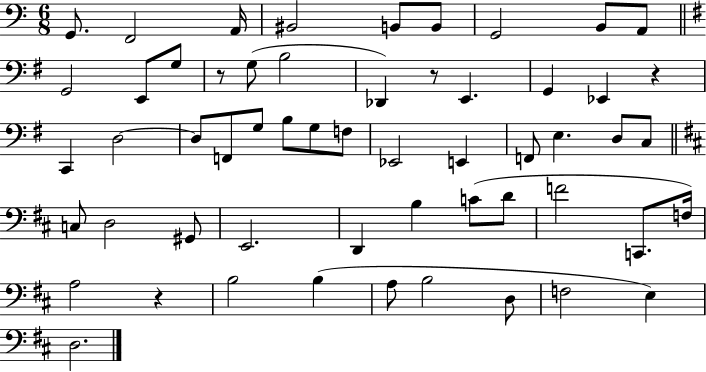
{
  \clef bass
  \numericTimeSignature
  \time 6/8
  \key c \major
  g,8. f,2 a,16 | bis,2 b,8 b,8 | g,2 b,8 a,8 | \bar "||" \break \key e \minor g,2 e,8 g8 | r8 g8( b2 | des,4) r8 e,4. | g,4 ees,4 r4 | \break c,4 d2~ | d8 f,8 g8 b8 g8 f8 | ees,2 e,4 | f,8 e4. d8 c8 | \break \bar "||" \break \key d \major c8 d2 gis,8 | e,2. | d,4 b4 c'8( d'8 | f'2 c,8. f16) | \break a2 r4 | b2 b4( | a8 b2 d8 | f2 e4) | \break d2. | \bar "|."
}